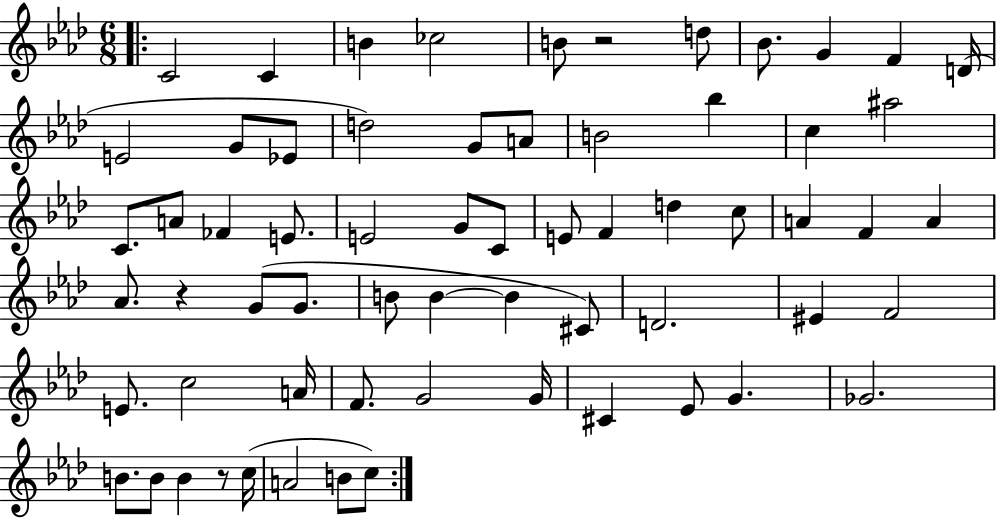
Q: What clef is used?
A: treble